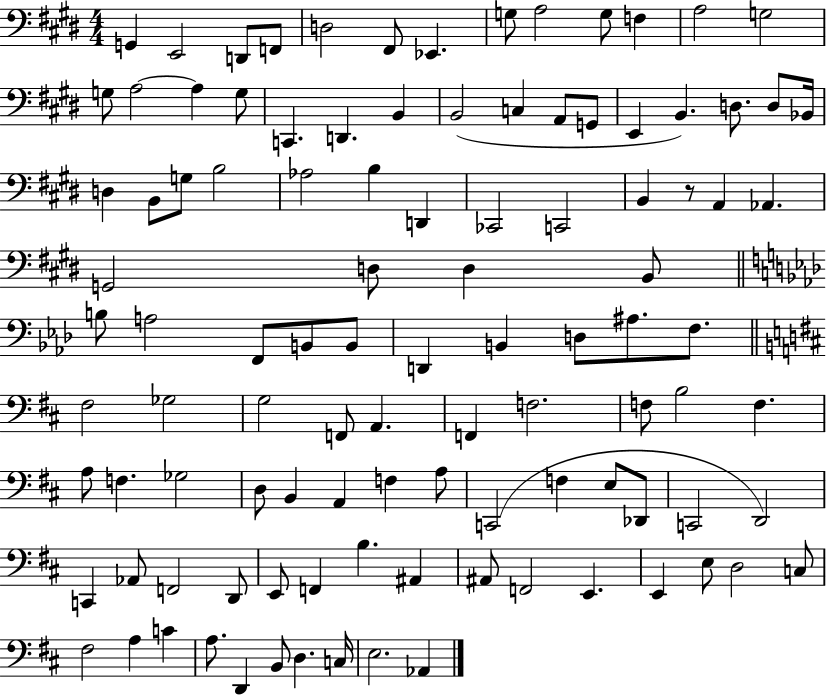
X:1
T:
M:4/4
L:1/8
K:E clef=bass
=G,,2 E,,4 =D,, =F,, | =D,4 F,, _E,,3 | =G, A,4 =G, =F,2 | A,4 =G,4 |
=G, A,4- A,2 =G, | =C,,3 =D,,3 B,,2 | (B,,4 =C,2 A,, =G,, | E,,2 B,,3) =D,3/2 =D, _B,,/2 |
=D,2 B,, =G, B,4 | _A,4 B,2 =D,,2 | _C,,4 =C,,4 | B,,2 z A,,2 _A,,3 |
=G,,4 =D, =D,2 B,, ||
K:Ab clef=bass
=B, =A,4 F,, =B,, =B,, | =D,,2 =B,,2 =D, ^A,3/2 F,3/2 ||
K:D clef=bass
F,4 _G,4 | G,4 =F,, A,,3 | =F,,2 =F,6 | =F, B,4 =F,3 |
A, =F,3 _G,4 | D, B,,2 A,,2 =F,2 A, | (=C,,4 =F,2 E, _D,, | =C,,4 D,,4) |
=C,,2 _A,, =F,,4 D,, | E,, =F,,2 B,3 ^A,,2 | ^A,, =F,,4 E,,3 | E,,2 E, D,4 =C, |
F,4 A,2 =C2 | A,3/2 D,,2 B,, D,3 =C,/2 | E,6 _A,,2 |]